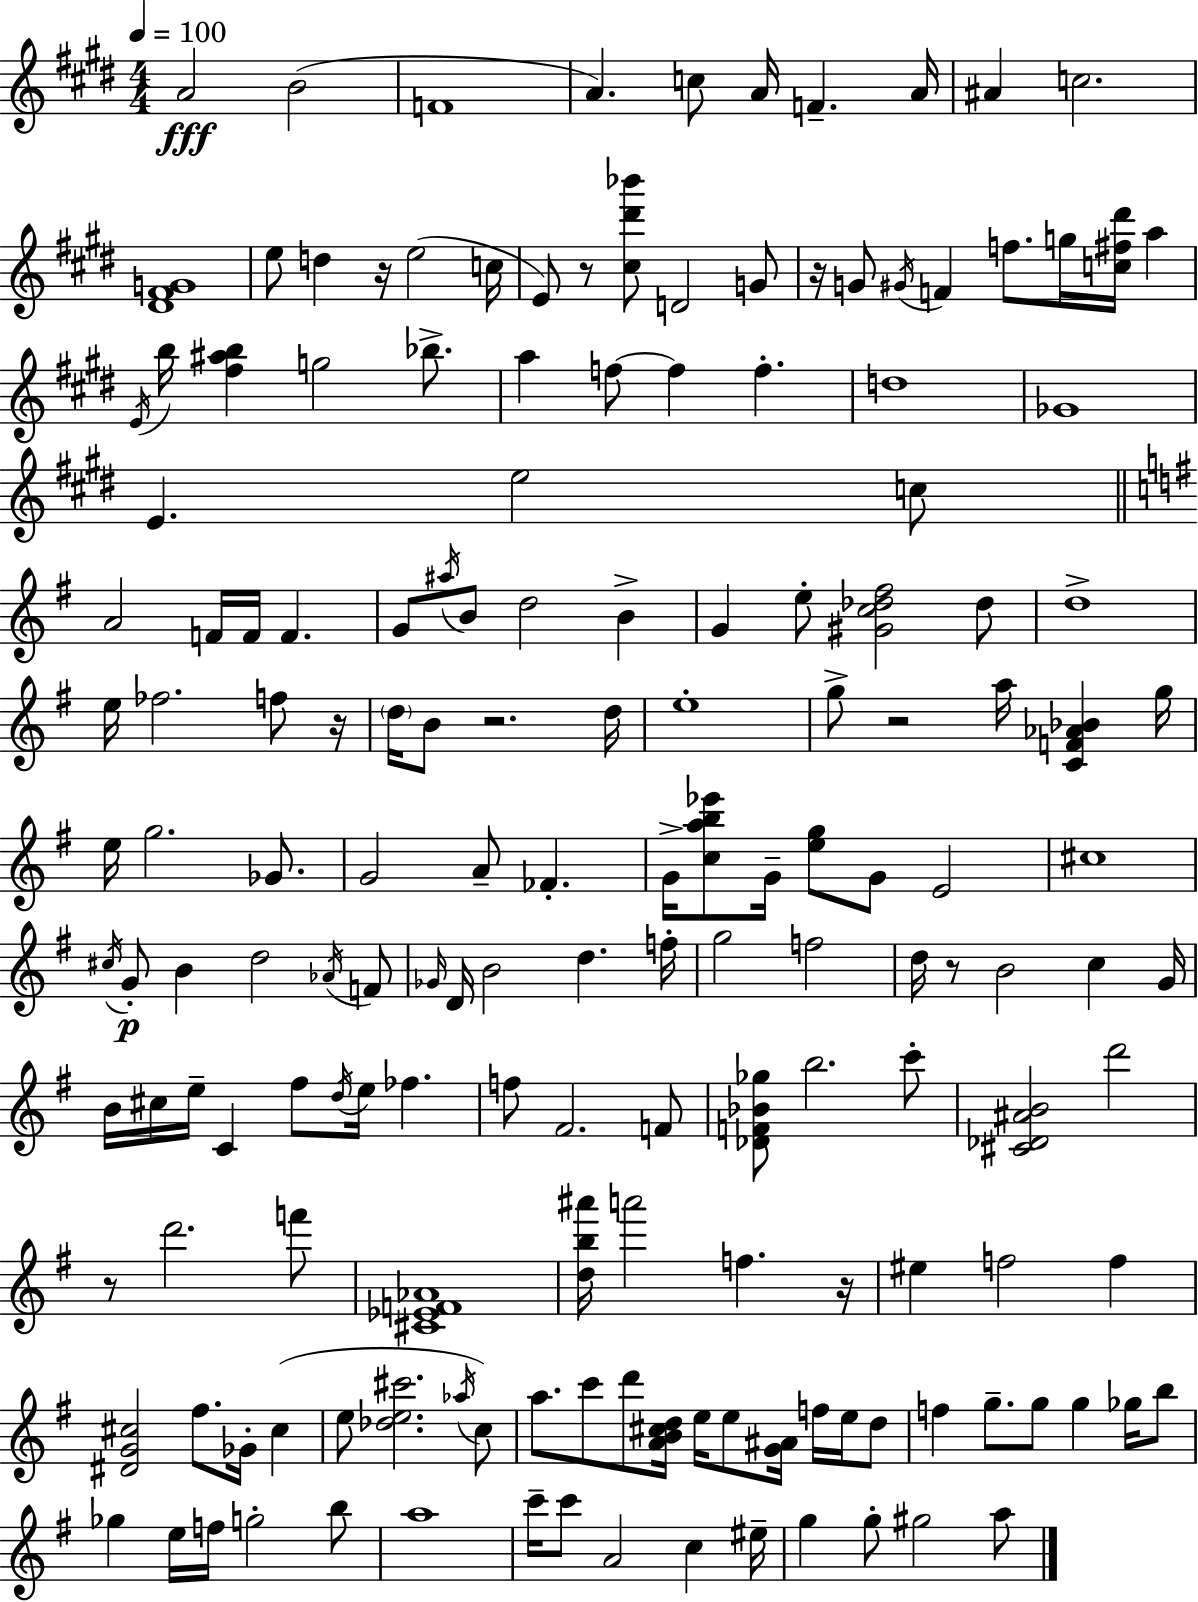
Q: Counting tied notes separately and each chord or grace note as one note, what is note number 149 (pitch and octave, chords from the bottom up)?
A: B5